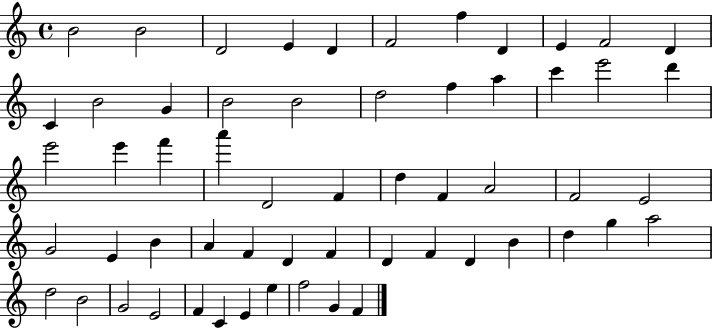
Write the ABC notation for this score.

X:1
T:
M:C
L:1/8
K:C
B4 B4 | D4 E2 D2 | F4 f2 D2 | E2 F4 D2 |
C2 B4 G2 | B4 B4 | d4 f2 a2 | c'2 e'4 d'2 |
e'4 e'2 f'2 | a'2 D4 F2 | d2 F2 A4 | F4 E4 |
G4 E2 B2 | A2 F2 D2 F2 | D2 F2 D2 B2 | d2 g2 a4 |
d4 B4 | G4 E4 | F2 C2 E2 e2 | f4 G2 F2 |]